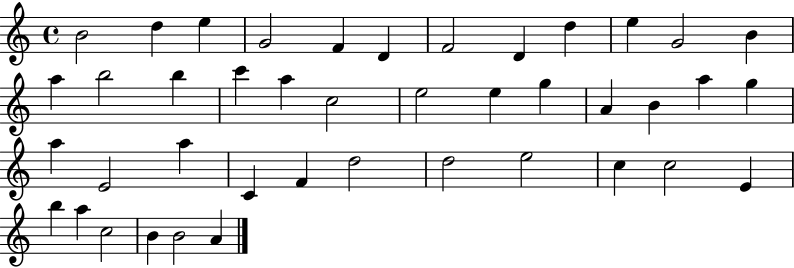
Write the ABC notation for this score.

X:1
T:
M:C
L:1/8
K:C
B4 d2 e2 | G4 F2 D2 | F4 D2 d2 | e2 G4 B2 |
a2 b4 b2 | c'2 a2 c4 | e4 e2 g2 | A2 B2 a2 g2 |
a2 E4 a2 | C2 F2 d4 | d4 e4 | c2 c4 E2 |
b2 a2 c4 | B2 B4 A2 |]